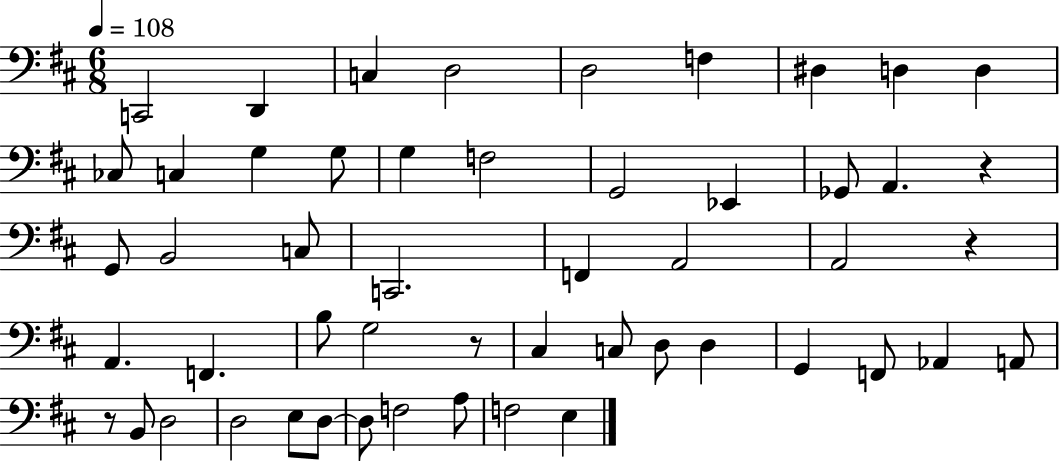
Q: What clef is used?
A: bass